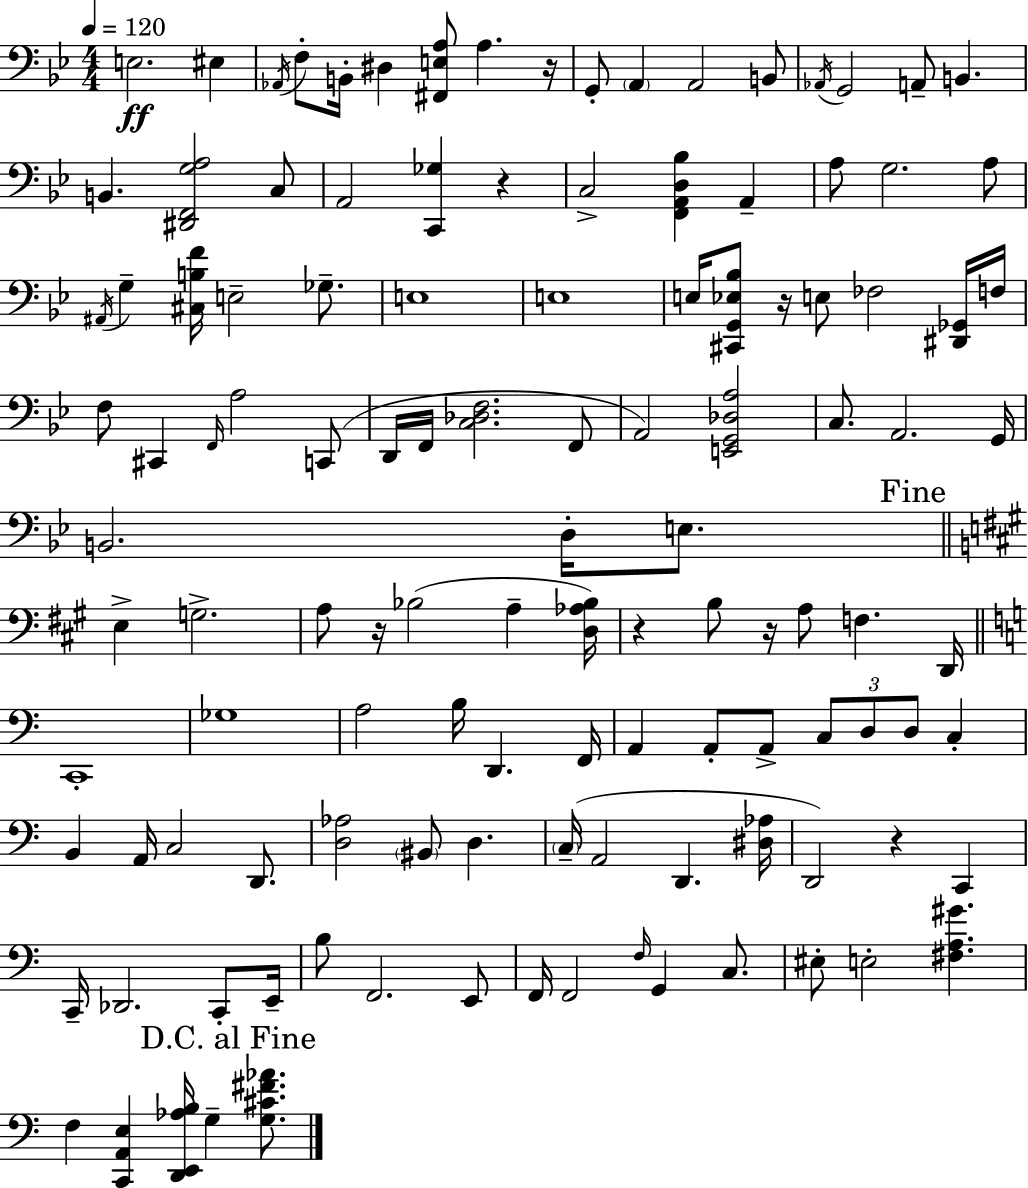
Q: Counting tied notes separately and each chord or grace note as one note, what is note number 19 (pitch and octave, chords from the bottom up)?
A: C3